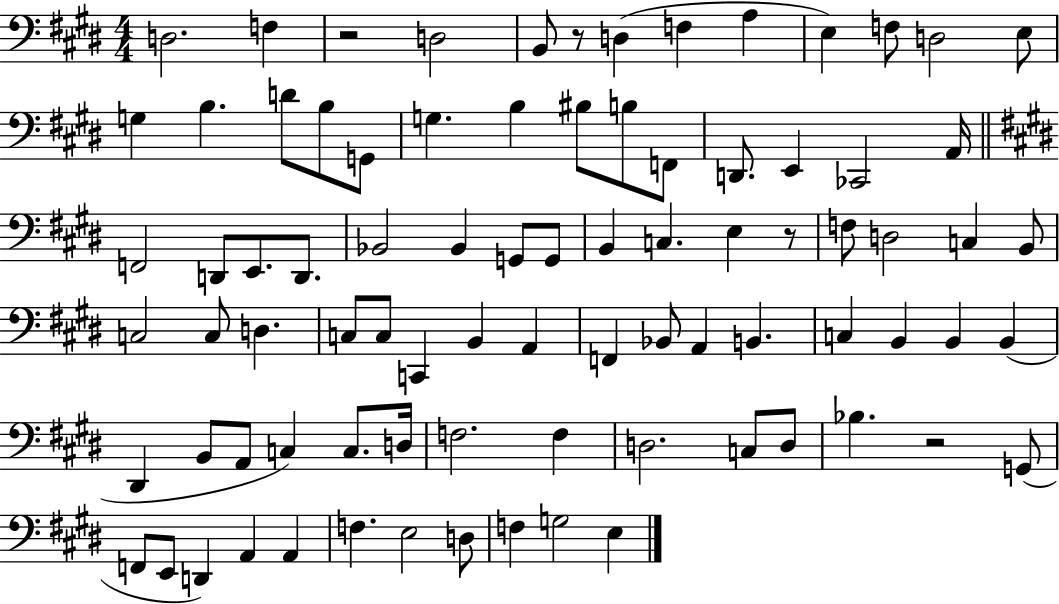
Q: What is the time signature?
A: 4/4